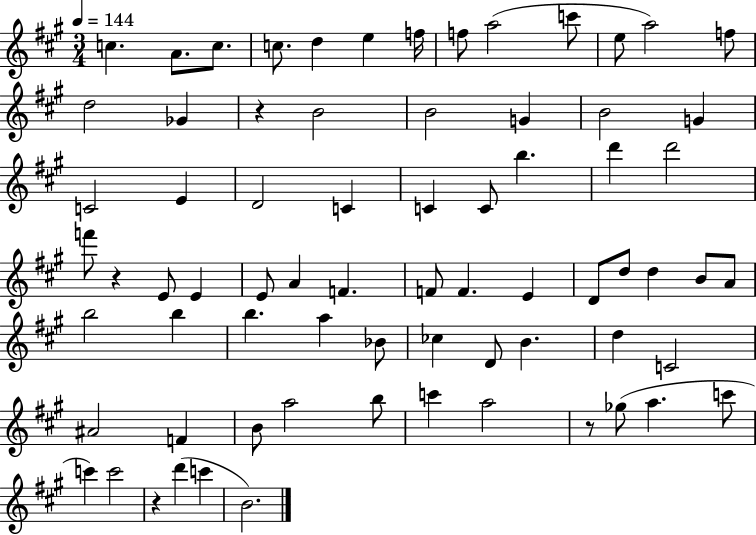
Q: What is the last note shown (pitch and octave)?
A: B4